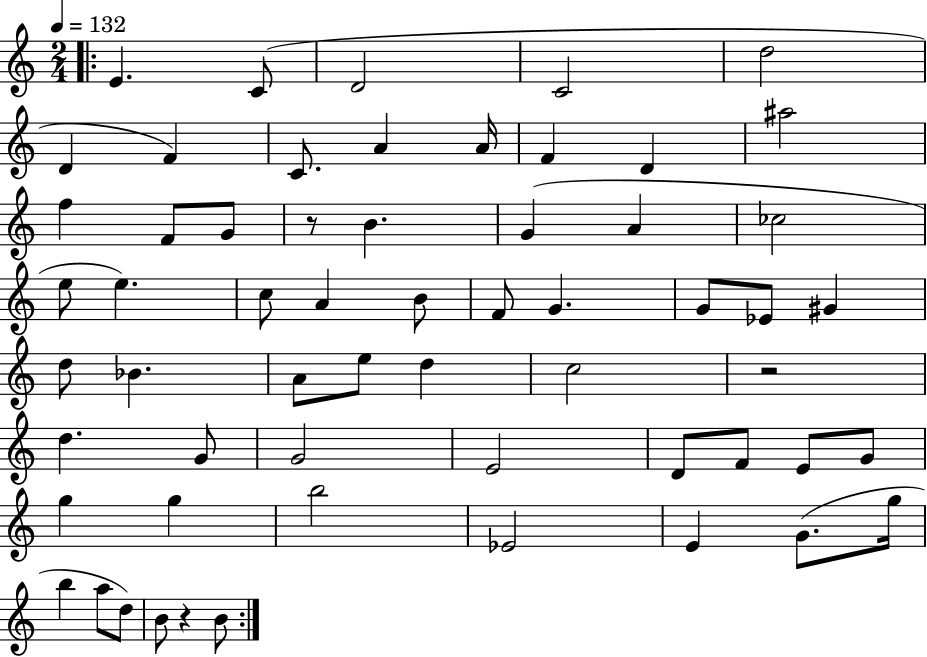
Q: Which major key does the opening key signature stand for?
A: C major